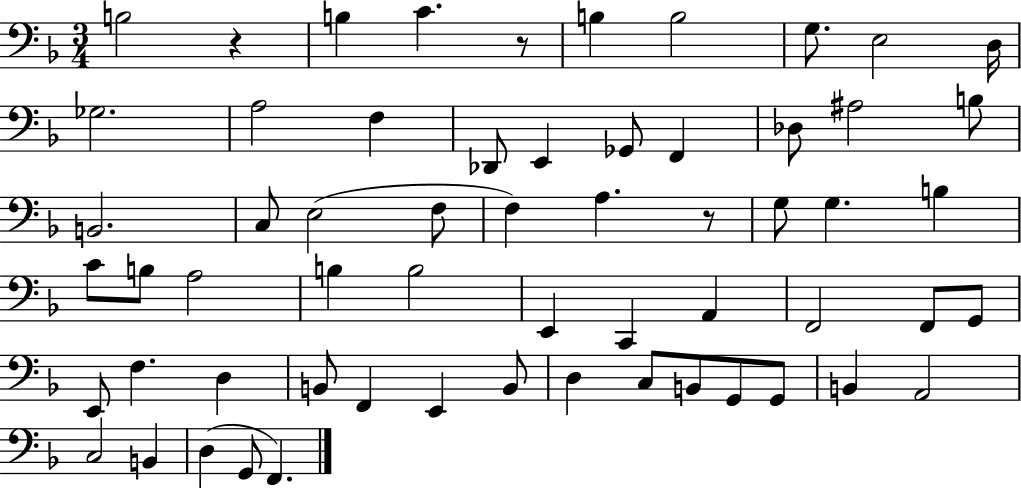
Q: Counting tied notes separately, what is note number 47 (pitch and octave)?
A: C3